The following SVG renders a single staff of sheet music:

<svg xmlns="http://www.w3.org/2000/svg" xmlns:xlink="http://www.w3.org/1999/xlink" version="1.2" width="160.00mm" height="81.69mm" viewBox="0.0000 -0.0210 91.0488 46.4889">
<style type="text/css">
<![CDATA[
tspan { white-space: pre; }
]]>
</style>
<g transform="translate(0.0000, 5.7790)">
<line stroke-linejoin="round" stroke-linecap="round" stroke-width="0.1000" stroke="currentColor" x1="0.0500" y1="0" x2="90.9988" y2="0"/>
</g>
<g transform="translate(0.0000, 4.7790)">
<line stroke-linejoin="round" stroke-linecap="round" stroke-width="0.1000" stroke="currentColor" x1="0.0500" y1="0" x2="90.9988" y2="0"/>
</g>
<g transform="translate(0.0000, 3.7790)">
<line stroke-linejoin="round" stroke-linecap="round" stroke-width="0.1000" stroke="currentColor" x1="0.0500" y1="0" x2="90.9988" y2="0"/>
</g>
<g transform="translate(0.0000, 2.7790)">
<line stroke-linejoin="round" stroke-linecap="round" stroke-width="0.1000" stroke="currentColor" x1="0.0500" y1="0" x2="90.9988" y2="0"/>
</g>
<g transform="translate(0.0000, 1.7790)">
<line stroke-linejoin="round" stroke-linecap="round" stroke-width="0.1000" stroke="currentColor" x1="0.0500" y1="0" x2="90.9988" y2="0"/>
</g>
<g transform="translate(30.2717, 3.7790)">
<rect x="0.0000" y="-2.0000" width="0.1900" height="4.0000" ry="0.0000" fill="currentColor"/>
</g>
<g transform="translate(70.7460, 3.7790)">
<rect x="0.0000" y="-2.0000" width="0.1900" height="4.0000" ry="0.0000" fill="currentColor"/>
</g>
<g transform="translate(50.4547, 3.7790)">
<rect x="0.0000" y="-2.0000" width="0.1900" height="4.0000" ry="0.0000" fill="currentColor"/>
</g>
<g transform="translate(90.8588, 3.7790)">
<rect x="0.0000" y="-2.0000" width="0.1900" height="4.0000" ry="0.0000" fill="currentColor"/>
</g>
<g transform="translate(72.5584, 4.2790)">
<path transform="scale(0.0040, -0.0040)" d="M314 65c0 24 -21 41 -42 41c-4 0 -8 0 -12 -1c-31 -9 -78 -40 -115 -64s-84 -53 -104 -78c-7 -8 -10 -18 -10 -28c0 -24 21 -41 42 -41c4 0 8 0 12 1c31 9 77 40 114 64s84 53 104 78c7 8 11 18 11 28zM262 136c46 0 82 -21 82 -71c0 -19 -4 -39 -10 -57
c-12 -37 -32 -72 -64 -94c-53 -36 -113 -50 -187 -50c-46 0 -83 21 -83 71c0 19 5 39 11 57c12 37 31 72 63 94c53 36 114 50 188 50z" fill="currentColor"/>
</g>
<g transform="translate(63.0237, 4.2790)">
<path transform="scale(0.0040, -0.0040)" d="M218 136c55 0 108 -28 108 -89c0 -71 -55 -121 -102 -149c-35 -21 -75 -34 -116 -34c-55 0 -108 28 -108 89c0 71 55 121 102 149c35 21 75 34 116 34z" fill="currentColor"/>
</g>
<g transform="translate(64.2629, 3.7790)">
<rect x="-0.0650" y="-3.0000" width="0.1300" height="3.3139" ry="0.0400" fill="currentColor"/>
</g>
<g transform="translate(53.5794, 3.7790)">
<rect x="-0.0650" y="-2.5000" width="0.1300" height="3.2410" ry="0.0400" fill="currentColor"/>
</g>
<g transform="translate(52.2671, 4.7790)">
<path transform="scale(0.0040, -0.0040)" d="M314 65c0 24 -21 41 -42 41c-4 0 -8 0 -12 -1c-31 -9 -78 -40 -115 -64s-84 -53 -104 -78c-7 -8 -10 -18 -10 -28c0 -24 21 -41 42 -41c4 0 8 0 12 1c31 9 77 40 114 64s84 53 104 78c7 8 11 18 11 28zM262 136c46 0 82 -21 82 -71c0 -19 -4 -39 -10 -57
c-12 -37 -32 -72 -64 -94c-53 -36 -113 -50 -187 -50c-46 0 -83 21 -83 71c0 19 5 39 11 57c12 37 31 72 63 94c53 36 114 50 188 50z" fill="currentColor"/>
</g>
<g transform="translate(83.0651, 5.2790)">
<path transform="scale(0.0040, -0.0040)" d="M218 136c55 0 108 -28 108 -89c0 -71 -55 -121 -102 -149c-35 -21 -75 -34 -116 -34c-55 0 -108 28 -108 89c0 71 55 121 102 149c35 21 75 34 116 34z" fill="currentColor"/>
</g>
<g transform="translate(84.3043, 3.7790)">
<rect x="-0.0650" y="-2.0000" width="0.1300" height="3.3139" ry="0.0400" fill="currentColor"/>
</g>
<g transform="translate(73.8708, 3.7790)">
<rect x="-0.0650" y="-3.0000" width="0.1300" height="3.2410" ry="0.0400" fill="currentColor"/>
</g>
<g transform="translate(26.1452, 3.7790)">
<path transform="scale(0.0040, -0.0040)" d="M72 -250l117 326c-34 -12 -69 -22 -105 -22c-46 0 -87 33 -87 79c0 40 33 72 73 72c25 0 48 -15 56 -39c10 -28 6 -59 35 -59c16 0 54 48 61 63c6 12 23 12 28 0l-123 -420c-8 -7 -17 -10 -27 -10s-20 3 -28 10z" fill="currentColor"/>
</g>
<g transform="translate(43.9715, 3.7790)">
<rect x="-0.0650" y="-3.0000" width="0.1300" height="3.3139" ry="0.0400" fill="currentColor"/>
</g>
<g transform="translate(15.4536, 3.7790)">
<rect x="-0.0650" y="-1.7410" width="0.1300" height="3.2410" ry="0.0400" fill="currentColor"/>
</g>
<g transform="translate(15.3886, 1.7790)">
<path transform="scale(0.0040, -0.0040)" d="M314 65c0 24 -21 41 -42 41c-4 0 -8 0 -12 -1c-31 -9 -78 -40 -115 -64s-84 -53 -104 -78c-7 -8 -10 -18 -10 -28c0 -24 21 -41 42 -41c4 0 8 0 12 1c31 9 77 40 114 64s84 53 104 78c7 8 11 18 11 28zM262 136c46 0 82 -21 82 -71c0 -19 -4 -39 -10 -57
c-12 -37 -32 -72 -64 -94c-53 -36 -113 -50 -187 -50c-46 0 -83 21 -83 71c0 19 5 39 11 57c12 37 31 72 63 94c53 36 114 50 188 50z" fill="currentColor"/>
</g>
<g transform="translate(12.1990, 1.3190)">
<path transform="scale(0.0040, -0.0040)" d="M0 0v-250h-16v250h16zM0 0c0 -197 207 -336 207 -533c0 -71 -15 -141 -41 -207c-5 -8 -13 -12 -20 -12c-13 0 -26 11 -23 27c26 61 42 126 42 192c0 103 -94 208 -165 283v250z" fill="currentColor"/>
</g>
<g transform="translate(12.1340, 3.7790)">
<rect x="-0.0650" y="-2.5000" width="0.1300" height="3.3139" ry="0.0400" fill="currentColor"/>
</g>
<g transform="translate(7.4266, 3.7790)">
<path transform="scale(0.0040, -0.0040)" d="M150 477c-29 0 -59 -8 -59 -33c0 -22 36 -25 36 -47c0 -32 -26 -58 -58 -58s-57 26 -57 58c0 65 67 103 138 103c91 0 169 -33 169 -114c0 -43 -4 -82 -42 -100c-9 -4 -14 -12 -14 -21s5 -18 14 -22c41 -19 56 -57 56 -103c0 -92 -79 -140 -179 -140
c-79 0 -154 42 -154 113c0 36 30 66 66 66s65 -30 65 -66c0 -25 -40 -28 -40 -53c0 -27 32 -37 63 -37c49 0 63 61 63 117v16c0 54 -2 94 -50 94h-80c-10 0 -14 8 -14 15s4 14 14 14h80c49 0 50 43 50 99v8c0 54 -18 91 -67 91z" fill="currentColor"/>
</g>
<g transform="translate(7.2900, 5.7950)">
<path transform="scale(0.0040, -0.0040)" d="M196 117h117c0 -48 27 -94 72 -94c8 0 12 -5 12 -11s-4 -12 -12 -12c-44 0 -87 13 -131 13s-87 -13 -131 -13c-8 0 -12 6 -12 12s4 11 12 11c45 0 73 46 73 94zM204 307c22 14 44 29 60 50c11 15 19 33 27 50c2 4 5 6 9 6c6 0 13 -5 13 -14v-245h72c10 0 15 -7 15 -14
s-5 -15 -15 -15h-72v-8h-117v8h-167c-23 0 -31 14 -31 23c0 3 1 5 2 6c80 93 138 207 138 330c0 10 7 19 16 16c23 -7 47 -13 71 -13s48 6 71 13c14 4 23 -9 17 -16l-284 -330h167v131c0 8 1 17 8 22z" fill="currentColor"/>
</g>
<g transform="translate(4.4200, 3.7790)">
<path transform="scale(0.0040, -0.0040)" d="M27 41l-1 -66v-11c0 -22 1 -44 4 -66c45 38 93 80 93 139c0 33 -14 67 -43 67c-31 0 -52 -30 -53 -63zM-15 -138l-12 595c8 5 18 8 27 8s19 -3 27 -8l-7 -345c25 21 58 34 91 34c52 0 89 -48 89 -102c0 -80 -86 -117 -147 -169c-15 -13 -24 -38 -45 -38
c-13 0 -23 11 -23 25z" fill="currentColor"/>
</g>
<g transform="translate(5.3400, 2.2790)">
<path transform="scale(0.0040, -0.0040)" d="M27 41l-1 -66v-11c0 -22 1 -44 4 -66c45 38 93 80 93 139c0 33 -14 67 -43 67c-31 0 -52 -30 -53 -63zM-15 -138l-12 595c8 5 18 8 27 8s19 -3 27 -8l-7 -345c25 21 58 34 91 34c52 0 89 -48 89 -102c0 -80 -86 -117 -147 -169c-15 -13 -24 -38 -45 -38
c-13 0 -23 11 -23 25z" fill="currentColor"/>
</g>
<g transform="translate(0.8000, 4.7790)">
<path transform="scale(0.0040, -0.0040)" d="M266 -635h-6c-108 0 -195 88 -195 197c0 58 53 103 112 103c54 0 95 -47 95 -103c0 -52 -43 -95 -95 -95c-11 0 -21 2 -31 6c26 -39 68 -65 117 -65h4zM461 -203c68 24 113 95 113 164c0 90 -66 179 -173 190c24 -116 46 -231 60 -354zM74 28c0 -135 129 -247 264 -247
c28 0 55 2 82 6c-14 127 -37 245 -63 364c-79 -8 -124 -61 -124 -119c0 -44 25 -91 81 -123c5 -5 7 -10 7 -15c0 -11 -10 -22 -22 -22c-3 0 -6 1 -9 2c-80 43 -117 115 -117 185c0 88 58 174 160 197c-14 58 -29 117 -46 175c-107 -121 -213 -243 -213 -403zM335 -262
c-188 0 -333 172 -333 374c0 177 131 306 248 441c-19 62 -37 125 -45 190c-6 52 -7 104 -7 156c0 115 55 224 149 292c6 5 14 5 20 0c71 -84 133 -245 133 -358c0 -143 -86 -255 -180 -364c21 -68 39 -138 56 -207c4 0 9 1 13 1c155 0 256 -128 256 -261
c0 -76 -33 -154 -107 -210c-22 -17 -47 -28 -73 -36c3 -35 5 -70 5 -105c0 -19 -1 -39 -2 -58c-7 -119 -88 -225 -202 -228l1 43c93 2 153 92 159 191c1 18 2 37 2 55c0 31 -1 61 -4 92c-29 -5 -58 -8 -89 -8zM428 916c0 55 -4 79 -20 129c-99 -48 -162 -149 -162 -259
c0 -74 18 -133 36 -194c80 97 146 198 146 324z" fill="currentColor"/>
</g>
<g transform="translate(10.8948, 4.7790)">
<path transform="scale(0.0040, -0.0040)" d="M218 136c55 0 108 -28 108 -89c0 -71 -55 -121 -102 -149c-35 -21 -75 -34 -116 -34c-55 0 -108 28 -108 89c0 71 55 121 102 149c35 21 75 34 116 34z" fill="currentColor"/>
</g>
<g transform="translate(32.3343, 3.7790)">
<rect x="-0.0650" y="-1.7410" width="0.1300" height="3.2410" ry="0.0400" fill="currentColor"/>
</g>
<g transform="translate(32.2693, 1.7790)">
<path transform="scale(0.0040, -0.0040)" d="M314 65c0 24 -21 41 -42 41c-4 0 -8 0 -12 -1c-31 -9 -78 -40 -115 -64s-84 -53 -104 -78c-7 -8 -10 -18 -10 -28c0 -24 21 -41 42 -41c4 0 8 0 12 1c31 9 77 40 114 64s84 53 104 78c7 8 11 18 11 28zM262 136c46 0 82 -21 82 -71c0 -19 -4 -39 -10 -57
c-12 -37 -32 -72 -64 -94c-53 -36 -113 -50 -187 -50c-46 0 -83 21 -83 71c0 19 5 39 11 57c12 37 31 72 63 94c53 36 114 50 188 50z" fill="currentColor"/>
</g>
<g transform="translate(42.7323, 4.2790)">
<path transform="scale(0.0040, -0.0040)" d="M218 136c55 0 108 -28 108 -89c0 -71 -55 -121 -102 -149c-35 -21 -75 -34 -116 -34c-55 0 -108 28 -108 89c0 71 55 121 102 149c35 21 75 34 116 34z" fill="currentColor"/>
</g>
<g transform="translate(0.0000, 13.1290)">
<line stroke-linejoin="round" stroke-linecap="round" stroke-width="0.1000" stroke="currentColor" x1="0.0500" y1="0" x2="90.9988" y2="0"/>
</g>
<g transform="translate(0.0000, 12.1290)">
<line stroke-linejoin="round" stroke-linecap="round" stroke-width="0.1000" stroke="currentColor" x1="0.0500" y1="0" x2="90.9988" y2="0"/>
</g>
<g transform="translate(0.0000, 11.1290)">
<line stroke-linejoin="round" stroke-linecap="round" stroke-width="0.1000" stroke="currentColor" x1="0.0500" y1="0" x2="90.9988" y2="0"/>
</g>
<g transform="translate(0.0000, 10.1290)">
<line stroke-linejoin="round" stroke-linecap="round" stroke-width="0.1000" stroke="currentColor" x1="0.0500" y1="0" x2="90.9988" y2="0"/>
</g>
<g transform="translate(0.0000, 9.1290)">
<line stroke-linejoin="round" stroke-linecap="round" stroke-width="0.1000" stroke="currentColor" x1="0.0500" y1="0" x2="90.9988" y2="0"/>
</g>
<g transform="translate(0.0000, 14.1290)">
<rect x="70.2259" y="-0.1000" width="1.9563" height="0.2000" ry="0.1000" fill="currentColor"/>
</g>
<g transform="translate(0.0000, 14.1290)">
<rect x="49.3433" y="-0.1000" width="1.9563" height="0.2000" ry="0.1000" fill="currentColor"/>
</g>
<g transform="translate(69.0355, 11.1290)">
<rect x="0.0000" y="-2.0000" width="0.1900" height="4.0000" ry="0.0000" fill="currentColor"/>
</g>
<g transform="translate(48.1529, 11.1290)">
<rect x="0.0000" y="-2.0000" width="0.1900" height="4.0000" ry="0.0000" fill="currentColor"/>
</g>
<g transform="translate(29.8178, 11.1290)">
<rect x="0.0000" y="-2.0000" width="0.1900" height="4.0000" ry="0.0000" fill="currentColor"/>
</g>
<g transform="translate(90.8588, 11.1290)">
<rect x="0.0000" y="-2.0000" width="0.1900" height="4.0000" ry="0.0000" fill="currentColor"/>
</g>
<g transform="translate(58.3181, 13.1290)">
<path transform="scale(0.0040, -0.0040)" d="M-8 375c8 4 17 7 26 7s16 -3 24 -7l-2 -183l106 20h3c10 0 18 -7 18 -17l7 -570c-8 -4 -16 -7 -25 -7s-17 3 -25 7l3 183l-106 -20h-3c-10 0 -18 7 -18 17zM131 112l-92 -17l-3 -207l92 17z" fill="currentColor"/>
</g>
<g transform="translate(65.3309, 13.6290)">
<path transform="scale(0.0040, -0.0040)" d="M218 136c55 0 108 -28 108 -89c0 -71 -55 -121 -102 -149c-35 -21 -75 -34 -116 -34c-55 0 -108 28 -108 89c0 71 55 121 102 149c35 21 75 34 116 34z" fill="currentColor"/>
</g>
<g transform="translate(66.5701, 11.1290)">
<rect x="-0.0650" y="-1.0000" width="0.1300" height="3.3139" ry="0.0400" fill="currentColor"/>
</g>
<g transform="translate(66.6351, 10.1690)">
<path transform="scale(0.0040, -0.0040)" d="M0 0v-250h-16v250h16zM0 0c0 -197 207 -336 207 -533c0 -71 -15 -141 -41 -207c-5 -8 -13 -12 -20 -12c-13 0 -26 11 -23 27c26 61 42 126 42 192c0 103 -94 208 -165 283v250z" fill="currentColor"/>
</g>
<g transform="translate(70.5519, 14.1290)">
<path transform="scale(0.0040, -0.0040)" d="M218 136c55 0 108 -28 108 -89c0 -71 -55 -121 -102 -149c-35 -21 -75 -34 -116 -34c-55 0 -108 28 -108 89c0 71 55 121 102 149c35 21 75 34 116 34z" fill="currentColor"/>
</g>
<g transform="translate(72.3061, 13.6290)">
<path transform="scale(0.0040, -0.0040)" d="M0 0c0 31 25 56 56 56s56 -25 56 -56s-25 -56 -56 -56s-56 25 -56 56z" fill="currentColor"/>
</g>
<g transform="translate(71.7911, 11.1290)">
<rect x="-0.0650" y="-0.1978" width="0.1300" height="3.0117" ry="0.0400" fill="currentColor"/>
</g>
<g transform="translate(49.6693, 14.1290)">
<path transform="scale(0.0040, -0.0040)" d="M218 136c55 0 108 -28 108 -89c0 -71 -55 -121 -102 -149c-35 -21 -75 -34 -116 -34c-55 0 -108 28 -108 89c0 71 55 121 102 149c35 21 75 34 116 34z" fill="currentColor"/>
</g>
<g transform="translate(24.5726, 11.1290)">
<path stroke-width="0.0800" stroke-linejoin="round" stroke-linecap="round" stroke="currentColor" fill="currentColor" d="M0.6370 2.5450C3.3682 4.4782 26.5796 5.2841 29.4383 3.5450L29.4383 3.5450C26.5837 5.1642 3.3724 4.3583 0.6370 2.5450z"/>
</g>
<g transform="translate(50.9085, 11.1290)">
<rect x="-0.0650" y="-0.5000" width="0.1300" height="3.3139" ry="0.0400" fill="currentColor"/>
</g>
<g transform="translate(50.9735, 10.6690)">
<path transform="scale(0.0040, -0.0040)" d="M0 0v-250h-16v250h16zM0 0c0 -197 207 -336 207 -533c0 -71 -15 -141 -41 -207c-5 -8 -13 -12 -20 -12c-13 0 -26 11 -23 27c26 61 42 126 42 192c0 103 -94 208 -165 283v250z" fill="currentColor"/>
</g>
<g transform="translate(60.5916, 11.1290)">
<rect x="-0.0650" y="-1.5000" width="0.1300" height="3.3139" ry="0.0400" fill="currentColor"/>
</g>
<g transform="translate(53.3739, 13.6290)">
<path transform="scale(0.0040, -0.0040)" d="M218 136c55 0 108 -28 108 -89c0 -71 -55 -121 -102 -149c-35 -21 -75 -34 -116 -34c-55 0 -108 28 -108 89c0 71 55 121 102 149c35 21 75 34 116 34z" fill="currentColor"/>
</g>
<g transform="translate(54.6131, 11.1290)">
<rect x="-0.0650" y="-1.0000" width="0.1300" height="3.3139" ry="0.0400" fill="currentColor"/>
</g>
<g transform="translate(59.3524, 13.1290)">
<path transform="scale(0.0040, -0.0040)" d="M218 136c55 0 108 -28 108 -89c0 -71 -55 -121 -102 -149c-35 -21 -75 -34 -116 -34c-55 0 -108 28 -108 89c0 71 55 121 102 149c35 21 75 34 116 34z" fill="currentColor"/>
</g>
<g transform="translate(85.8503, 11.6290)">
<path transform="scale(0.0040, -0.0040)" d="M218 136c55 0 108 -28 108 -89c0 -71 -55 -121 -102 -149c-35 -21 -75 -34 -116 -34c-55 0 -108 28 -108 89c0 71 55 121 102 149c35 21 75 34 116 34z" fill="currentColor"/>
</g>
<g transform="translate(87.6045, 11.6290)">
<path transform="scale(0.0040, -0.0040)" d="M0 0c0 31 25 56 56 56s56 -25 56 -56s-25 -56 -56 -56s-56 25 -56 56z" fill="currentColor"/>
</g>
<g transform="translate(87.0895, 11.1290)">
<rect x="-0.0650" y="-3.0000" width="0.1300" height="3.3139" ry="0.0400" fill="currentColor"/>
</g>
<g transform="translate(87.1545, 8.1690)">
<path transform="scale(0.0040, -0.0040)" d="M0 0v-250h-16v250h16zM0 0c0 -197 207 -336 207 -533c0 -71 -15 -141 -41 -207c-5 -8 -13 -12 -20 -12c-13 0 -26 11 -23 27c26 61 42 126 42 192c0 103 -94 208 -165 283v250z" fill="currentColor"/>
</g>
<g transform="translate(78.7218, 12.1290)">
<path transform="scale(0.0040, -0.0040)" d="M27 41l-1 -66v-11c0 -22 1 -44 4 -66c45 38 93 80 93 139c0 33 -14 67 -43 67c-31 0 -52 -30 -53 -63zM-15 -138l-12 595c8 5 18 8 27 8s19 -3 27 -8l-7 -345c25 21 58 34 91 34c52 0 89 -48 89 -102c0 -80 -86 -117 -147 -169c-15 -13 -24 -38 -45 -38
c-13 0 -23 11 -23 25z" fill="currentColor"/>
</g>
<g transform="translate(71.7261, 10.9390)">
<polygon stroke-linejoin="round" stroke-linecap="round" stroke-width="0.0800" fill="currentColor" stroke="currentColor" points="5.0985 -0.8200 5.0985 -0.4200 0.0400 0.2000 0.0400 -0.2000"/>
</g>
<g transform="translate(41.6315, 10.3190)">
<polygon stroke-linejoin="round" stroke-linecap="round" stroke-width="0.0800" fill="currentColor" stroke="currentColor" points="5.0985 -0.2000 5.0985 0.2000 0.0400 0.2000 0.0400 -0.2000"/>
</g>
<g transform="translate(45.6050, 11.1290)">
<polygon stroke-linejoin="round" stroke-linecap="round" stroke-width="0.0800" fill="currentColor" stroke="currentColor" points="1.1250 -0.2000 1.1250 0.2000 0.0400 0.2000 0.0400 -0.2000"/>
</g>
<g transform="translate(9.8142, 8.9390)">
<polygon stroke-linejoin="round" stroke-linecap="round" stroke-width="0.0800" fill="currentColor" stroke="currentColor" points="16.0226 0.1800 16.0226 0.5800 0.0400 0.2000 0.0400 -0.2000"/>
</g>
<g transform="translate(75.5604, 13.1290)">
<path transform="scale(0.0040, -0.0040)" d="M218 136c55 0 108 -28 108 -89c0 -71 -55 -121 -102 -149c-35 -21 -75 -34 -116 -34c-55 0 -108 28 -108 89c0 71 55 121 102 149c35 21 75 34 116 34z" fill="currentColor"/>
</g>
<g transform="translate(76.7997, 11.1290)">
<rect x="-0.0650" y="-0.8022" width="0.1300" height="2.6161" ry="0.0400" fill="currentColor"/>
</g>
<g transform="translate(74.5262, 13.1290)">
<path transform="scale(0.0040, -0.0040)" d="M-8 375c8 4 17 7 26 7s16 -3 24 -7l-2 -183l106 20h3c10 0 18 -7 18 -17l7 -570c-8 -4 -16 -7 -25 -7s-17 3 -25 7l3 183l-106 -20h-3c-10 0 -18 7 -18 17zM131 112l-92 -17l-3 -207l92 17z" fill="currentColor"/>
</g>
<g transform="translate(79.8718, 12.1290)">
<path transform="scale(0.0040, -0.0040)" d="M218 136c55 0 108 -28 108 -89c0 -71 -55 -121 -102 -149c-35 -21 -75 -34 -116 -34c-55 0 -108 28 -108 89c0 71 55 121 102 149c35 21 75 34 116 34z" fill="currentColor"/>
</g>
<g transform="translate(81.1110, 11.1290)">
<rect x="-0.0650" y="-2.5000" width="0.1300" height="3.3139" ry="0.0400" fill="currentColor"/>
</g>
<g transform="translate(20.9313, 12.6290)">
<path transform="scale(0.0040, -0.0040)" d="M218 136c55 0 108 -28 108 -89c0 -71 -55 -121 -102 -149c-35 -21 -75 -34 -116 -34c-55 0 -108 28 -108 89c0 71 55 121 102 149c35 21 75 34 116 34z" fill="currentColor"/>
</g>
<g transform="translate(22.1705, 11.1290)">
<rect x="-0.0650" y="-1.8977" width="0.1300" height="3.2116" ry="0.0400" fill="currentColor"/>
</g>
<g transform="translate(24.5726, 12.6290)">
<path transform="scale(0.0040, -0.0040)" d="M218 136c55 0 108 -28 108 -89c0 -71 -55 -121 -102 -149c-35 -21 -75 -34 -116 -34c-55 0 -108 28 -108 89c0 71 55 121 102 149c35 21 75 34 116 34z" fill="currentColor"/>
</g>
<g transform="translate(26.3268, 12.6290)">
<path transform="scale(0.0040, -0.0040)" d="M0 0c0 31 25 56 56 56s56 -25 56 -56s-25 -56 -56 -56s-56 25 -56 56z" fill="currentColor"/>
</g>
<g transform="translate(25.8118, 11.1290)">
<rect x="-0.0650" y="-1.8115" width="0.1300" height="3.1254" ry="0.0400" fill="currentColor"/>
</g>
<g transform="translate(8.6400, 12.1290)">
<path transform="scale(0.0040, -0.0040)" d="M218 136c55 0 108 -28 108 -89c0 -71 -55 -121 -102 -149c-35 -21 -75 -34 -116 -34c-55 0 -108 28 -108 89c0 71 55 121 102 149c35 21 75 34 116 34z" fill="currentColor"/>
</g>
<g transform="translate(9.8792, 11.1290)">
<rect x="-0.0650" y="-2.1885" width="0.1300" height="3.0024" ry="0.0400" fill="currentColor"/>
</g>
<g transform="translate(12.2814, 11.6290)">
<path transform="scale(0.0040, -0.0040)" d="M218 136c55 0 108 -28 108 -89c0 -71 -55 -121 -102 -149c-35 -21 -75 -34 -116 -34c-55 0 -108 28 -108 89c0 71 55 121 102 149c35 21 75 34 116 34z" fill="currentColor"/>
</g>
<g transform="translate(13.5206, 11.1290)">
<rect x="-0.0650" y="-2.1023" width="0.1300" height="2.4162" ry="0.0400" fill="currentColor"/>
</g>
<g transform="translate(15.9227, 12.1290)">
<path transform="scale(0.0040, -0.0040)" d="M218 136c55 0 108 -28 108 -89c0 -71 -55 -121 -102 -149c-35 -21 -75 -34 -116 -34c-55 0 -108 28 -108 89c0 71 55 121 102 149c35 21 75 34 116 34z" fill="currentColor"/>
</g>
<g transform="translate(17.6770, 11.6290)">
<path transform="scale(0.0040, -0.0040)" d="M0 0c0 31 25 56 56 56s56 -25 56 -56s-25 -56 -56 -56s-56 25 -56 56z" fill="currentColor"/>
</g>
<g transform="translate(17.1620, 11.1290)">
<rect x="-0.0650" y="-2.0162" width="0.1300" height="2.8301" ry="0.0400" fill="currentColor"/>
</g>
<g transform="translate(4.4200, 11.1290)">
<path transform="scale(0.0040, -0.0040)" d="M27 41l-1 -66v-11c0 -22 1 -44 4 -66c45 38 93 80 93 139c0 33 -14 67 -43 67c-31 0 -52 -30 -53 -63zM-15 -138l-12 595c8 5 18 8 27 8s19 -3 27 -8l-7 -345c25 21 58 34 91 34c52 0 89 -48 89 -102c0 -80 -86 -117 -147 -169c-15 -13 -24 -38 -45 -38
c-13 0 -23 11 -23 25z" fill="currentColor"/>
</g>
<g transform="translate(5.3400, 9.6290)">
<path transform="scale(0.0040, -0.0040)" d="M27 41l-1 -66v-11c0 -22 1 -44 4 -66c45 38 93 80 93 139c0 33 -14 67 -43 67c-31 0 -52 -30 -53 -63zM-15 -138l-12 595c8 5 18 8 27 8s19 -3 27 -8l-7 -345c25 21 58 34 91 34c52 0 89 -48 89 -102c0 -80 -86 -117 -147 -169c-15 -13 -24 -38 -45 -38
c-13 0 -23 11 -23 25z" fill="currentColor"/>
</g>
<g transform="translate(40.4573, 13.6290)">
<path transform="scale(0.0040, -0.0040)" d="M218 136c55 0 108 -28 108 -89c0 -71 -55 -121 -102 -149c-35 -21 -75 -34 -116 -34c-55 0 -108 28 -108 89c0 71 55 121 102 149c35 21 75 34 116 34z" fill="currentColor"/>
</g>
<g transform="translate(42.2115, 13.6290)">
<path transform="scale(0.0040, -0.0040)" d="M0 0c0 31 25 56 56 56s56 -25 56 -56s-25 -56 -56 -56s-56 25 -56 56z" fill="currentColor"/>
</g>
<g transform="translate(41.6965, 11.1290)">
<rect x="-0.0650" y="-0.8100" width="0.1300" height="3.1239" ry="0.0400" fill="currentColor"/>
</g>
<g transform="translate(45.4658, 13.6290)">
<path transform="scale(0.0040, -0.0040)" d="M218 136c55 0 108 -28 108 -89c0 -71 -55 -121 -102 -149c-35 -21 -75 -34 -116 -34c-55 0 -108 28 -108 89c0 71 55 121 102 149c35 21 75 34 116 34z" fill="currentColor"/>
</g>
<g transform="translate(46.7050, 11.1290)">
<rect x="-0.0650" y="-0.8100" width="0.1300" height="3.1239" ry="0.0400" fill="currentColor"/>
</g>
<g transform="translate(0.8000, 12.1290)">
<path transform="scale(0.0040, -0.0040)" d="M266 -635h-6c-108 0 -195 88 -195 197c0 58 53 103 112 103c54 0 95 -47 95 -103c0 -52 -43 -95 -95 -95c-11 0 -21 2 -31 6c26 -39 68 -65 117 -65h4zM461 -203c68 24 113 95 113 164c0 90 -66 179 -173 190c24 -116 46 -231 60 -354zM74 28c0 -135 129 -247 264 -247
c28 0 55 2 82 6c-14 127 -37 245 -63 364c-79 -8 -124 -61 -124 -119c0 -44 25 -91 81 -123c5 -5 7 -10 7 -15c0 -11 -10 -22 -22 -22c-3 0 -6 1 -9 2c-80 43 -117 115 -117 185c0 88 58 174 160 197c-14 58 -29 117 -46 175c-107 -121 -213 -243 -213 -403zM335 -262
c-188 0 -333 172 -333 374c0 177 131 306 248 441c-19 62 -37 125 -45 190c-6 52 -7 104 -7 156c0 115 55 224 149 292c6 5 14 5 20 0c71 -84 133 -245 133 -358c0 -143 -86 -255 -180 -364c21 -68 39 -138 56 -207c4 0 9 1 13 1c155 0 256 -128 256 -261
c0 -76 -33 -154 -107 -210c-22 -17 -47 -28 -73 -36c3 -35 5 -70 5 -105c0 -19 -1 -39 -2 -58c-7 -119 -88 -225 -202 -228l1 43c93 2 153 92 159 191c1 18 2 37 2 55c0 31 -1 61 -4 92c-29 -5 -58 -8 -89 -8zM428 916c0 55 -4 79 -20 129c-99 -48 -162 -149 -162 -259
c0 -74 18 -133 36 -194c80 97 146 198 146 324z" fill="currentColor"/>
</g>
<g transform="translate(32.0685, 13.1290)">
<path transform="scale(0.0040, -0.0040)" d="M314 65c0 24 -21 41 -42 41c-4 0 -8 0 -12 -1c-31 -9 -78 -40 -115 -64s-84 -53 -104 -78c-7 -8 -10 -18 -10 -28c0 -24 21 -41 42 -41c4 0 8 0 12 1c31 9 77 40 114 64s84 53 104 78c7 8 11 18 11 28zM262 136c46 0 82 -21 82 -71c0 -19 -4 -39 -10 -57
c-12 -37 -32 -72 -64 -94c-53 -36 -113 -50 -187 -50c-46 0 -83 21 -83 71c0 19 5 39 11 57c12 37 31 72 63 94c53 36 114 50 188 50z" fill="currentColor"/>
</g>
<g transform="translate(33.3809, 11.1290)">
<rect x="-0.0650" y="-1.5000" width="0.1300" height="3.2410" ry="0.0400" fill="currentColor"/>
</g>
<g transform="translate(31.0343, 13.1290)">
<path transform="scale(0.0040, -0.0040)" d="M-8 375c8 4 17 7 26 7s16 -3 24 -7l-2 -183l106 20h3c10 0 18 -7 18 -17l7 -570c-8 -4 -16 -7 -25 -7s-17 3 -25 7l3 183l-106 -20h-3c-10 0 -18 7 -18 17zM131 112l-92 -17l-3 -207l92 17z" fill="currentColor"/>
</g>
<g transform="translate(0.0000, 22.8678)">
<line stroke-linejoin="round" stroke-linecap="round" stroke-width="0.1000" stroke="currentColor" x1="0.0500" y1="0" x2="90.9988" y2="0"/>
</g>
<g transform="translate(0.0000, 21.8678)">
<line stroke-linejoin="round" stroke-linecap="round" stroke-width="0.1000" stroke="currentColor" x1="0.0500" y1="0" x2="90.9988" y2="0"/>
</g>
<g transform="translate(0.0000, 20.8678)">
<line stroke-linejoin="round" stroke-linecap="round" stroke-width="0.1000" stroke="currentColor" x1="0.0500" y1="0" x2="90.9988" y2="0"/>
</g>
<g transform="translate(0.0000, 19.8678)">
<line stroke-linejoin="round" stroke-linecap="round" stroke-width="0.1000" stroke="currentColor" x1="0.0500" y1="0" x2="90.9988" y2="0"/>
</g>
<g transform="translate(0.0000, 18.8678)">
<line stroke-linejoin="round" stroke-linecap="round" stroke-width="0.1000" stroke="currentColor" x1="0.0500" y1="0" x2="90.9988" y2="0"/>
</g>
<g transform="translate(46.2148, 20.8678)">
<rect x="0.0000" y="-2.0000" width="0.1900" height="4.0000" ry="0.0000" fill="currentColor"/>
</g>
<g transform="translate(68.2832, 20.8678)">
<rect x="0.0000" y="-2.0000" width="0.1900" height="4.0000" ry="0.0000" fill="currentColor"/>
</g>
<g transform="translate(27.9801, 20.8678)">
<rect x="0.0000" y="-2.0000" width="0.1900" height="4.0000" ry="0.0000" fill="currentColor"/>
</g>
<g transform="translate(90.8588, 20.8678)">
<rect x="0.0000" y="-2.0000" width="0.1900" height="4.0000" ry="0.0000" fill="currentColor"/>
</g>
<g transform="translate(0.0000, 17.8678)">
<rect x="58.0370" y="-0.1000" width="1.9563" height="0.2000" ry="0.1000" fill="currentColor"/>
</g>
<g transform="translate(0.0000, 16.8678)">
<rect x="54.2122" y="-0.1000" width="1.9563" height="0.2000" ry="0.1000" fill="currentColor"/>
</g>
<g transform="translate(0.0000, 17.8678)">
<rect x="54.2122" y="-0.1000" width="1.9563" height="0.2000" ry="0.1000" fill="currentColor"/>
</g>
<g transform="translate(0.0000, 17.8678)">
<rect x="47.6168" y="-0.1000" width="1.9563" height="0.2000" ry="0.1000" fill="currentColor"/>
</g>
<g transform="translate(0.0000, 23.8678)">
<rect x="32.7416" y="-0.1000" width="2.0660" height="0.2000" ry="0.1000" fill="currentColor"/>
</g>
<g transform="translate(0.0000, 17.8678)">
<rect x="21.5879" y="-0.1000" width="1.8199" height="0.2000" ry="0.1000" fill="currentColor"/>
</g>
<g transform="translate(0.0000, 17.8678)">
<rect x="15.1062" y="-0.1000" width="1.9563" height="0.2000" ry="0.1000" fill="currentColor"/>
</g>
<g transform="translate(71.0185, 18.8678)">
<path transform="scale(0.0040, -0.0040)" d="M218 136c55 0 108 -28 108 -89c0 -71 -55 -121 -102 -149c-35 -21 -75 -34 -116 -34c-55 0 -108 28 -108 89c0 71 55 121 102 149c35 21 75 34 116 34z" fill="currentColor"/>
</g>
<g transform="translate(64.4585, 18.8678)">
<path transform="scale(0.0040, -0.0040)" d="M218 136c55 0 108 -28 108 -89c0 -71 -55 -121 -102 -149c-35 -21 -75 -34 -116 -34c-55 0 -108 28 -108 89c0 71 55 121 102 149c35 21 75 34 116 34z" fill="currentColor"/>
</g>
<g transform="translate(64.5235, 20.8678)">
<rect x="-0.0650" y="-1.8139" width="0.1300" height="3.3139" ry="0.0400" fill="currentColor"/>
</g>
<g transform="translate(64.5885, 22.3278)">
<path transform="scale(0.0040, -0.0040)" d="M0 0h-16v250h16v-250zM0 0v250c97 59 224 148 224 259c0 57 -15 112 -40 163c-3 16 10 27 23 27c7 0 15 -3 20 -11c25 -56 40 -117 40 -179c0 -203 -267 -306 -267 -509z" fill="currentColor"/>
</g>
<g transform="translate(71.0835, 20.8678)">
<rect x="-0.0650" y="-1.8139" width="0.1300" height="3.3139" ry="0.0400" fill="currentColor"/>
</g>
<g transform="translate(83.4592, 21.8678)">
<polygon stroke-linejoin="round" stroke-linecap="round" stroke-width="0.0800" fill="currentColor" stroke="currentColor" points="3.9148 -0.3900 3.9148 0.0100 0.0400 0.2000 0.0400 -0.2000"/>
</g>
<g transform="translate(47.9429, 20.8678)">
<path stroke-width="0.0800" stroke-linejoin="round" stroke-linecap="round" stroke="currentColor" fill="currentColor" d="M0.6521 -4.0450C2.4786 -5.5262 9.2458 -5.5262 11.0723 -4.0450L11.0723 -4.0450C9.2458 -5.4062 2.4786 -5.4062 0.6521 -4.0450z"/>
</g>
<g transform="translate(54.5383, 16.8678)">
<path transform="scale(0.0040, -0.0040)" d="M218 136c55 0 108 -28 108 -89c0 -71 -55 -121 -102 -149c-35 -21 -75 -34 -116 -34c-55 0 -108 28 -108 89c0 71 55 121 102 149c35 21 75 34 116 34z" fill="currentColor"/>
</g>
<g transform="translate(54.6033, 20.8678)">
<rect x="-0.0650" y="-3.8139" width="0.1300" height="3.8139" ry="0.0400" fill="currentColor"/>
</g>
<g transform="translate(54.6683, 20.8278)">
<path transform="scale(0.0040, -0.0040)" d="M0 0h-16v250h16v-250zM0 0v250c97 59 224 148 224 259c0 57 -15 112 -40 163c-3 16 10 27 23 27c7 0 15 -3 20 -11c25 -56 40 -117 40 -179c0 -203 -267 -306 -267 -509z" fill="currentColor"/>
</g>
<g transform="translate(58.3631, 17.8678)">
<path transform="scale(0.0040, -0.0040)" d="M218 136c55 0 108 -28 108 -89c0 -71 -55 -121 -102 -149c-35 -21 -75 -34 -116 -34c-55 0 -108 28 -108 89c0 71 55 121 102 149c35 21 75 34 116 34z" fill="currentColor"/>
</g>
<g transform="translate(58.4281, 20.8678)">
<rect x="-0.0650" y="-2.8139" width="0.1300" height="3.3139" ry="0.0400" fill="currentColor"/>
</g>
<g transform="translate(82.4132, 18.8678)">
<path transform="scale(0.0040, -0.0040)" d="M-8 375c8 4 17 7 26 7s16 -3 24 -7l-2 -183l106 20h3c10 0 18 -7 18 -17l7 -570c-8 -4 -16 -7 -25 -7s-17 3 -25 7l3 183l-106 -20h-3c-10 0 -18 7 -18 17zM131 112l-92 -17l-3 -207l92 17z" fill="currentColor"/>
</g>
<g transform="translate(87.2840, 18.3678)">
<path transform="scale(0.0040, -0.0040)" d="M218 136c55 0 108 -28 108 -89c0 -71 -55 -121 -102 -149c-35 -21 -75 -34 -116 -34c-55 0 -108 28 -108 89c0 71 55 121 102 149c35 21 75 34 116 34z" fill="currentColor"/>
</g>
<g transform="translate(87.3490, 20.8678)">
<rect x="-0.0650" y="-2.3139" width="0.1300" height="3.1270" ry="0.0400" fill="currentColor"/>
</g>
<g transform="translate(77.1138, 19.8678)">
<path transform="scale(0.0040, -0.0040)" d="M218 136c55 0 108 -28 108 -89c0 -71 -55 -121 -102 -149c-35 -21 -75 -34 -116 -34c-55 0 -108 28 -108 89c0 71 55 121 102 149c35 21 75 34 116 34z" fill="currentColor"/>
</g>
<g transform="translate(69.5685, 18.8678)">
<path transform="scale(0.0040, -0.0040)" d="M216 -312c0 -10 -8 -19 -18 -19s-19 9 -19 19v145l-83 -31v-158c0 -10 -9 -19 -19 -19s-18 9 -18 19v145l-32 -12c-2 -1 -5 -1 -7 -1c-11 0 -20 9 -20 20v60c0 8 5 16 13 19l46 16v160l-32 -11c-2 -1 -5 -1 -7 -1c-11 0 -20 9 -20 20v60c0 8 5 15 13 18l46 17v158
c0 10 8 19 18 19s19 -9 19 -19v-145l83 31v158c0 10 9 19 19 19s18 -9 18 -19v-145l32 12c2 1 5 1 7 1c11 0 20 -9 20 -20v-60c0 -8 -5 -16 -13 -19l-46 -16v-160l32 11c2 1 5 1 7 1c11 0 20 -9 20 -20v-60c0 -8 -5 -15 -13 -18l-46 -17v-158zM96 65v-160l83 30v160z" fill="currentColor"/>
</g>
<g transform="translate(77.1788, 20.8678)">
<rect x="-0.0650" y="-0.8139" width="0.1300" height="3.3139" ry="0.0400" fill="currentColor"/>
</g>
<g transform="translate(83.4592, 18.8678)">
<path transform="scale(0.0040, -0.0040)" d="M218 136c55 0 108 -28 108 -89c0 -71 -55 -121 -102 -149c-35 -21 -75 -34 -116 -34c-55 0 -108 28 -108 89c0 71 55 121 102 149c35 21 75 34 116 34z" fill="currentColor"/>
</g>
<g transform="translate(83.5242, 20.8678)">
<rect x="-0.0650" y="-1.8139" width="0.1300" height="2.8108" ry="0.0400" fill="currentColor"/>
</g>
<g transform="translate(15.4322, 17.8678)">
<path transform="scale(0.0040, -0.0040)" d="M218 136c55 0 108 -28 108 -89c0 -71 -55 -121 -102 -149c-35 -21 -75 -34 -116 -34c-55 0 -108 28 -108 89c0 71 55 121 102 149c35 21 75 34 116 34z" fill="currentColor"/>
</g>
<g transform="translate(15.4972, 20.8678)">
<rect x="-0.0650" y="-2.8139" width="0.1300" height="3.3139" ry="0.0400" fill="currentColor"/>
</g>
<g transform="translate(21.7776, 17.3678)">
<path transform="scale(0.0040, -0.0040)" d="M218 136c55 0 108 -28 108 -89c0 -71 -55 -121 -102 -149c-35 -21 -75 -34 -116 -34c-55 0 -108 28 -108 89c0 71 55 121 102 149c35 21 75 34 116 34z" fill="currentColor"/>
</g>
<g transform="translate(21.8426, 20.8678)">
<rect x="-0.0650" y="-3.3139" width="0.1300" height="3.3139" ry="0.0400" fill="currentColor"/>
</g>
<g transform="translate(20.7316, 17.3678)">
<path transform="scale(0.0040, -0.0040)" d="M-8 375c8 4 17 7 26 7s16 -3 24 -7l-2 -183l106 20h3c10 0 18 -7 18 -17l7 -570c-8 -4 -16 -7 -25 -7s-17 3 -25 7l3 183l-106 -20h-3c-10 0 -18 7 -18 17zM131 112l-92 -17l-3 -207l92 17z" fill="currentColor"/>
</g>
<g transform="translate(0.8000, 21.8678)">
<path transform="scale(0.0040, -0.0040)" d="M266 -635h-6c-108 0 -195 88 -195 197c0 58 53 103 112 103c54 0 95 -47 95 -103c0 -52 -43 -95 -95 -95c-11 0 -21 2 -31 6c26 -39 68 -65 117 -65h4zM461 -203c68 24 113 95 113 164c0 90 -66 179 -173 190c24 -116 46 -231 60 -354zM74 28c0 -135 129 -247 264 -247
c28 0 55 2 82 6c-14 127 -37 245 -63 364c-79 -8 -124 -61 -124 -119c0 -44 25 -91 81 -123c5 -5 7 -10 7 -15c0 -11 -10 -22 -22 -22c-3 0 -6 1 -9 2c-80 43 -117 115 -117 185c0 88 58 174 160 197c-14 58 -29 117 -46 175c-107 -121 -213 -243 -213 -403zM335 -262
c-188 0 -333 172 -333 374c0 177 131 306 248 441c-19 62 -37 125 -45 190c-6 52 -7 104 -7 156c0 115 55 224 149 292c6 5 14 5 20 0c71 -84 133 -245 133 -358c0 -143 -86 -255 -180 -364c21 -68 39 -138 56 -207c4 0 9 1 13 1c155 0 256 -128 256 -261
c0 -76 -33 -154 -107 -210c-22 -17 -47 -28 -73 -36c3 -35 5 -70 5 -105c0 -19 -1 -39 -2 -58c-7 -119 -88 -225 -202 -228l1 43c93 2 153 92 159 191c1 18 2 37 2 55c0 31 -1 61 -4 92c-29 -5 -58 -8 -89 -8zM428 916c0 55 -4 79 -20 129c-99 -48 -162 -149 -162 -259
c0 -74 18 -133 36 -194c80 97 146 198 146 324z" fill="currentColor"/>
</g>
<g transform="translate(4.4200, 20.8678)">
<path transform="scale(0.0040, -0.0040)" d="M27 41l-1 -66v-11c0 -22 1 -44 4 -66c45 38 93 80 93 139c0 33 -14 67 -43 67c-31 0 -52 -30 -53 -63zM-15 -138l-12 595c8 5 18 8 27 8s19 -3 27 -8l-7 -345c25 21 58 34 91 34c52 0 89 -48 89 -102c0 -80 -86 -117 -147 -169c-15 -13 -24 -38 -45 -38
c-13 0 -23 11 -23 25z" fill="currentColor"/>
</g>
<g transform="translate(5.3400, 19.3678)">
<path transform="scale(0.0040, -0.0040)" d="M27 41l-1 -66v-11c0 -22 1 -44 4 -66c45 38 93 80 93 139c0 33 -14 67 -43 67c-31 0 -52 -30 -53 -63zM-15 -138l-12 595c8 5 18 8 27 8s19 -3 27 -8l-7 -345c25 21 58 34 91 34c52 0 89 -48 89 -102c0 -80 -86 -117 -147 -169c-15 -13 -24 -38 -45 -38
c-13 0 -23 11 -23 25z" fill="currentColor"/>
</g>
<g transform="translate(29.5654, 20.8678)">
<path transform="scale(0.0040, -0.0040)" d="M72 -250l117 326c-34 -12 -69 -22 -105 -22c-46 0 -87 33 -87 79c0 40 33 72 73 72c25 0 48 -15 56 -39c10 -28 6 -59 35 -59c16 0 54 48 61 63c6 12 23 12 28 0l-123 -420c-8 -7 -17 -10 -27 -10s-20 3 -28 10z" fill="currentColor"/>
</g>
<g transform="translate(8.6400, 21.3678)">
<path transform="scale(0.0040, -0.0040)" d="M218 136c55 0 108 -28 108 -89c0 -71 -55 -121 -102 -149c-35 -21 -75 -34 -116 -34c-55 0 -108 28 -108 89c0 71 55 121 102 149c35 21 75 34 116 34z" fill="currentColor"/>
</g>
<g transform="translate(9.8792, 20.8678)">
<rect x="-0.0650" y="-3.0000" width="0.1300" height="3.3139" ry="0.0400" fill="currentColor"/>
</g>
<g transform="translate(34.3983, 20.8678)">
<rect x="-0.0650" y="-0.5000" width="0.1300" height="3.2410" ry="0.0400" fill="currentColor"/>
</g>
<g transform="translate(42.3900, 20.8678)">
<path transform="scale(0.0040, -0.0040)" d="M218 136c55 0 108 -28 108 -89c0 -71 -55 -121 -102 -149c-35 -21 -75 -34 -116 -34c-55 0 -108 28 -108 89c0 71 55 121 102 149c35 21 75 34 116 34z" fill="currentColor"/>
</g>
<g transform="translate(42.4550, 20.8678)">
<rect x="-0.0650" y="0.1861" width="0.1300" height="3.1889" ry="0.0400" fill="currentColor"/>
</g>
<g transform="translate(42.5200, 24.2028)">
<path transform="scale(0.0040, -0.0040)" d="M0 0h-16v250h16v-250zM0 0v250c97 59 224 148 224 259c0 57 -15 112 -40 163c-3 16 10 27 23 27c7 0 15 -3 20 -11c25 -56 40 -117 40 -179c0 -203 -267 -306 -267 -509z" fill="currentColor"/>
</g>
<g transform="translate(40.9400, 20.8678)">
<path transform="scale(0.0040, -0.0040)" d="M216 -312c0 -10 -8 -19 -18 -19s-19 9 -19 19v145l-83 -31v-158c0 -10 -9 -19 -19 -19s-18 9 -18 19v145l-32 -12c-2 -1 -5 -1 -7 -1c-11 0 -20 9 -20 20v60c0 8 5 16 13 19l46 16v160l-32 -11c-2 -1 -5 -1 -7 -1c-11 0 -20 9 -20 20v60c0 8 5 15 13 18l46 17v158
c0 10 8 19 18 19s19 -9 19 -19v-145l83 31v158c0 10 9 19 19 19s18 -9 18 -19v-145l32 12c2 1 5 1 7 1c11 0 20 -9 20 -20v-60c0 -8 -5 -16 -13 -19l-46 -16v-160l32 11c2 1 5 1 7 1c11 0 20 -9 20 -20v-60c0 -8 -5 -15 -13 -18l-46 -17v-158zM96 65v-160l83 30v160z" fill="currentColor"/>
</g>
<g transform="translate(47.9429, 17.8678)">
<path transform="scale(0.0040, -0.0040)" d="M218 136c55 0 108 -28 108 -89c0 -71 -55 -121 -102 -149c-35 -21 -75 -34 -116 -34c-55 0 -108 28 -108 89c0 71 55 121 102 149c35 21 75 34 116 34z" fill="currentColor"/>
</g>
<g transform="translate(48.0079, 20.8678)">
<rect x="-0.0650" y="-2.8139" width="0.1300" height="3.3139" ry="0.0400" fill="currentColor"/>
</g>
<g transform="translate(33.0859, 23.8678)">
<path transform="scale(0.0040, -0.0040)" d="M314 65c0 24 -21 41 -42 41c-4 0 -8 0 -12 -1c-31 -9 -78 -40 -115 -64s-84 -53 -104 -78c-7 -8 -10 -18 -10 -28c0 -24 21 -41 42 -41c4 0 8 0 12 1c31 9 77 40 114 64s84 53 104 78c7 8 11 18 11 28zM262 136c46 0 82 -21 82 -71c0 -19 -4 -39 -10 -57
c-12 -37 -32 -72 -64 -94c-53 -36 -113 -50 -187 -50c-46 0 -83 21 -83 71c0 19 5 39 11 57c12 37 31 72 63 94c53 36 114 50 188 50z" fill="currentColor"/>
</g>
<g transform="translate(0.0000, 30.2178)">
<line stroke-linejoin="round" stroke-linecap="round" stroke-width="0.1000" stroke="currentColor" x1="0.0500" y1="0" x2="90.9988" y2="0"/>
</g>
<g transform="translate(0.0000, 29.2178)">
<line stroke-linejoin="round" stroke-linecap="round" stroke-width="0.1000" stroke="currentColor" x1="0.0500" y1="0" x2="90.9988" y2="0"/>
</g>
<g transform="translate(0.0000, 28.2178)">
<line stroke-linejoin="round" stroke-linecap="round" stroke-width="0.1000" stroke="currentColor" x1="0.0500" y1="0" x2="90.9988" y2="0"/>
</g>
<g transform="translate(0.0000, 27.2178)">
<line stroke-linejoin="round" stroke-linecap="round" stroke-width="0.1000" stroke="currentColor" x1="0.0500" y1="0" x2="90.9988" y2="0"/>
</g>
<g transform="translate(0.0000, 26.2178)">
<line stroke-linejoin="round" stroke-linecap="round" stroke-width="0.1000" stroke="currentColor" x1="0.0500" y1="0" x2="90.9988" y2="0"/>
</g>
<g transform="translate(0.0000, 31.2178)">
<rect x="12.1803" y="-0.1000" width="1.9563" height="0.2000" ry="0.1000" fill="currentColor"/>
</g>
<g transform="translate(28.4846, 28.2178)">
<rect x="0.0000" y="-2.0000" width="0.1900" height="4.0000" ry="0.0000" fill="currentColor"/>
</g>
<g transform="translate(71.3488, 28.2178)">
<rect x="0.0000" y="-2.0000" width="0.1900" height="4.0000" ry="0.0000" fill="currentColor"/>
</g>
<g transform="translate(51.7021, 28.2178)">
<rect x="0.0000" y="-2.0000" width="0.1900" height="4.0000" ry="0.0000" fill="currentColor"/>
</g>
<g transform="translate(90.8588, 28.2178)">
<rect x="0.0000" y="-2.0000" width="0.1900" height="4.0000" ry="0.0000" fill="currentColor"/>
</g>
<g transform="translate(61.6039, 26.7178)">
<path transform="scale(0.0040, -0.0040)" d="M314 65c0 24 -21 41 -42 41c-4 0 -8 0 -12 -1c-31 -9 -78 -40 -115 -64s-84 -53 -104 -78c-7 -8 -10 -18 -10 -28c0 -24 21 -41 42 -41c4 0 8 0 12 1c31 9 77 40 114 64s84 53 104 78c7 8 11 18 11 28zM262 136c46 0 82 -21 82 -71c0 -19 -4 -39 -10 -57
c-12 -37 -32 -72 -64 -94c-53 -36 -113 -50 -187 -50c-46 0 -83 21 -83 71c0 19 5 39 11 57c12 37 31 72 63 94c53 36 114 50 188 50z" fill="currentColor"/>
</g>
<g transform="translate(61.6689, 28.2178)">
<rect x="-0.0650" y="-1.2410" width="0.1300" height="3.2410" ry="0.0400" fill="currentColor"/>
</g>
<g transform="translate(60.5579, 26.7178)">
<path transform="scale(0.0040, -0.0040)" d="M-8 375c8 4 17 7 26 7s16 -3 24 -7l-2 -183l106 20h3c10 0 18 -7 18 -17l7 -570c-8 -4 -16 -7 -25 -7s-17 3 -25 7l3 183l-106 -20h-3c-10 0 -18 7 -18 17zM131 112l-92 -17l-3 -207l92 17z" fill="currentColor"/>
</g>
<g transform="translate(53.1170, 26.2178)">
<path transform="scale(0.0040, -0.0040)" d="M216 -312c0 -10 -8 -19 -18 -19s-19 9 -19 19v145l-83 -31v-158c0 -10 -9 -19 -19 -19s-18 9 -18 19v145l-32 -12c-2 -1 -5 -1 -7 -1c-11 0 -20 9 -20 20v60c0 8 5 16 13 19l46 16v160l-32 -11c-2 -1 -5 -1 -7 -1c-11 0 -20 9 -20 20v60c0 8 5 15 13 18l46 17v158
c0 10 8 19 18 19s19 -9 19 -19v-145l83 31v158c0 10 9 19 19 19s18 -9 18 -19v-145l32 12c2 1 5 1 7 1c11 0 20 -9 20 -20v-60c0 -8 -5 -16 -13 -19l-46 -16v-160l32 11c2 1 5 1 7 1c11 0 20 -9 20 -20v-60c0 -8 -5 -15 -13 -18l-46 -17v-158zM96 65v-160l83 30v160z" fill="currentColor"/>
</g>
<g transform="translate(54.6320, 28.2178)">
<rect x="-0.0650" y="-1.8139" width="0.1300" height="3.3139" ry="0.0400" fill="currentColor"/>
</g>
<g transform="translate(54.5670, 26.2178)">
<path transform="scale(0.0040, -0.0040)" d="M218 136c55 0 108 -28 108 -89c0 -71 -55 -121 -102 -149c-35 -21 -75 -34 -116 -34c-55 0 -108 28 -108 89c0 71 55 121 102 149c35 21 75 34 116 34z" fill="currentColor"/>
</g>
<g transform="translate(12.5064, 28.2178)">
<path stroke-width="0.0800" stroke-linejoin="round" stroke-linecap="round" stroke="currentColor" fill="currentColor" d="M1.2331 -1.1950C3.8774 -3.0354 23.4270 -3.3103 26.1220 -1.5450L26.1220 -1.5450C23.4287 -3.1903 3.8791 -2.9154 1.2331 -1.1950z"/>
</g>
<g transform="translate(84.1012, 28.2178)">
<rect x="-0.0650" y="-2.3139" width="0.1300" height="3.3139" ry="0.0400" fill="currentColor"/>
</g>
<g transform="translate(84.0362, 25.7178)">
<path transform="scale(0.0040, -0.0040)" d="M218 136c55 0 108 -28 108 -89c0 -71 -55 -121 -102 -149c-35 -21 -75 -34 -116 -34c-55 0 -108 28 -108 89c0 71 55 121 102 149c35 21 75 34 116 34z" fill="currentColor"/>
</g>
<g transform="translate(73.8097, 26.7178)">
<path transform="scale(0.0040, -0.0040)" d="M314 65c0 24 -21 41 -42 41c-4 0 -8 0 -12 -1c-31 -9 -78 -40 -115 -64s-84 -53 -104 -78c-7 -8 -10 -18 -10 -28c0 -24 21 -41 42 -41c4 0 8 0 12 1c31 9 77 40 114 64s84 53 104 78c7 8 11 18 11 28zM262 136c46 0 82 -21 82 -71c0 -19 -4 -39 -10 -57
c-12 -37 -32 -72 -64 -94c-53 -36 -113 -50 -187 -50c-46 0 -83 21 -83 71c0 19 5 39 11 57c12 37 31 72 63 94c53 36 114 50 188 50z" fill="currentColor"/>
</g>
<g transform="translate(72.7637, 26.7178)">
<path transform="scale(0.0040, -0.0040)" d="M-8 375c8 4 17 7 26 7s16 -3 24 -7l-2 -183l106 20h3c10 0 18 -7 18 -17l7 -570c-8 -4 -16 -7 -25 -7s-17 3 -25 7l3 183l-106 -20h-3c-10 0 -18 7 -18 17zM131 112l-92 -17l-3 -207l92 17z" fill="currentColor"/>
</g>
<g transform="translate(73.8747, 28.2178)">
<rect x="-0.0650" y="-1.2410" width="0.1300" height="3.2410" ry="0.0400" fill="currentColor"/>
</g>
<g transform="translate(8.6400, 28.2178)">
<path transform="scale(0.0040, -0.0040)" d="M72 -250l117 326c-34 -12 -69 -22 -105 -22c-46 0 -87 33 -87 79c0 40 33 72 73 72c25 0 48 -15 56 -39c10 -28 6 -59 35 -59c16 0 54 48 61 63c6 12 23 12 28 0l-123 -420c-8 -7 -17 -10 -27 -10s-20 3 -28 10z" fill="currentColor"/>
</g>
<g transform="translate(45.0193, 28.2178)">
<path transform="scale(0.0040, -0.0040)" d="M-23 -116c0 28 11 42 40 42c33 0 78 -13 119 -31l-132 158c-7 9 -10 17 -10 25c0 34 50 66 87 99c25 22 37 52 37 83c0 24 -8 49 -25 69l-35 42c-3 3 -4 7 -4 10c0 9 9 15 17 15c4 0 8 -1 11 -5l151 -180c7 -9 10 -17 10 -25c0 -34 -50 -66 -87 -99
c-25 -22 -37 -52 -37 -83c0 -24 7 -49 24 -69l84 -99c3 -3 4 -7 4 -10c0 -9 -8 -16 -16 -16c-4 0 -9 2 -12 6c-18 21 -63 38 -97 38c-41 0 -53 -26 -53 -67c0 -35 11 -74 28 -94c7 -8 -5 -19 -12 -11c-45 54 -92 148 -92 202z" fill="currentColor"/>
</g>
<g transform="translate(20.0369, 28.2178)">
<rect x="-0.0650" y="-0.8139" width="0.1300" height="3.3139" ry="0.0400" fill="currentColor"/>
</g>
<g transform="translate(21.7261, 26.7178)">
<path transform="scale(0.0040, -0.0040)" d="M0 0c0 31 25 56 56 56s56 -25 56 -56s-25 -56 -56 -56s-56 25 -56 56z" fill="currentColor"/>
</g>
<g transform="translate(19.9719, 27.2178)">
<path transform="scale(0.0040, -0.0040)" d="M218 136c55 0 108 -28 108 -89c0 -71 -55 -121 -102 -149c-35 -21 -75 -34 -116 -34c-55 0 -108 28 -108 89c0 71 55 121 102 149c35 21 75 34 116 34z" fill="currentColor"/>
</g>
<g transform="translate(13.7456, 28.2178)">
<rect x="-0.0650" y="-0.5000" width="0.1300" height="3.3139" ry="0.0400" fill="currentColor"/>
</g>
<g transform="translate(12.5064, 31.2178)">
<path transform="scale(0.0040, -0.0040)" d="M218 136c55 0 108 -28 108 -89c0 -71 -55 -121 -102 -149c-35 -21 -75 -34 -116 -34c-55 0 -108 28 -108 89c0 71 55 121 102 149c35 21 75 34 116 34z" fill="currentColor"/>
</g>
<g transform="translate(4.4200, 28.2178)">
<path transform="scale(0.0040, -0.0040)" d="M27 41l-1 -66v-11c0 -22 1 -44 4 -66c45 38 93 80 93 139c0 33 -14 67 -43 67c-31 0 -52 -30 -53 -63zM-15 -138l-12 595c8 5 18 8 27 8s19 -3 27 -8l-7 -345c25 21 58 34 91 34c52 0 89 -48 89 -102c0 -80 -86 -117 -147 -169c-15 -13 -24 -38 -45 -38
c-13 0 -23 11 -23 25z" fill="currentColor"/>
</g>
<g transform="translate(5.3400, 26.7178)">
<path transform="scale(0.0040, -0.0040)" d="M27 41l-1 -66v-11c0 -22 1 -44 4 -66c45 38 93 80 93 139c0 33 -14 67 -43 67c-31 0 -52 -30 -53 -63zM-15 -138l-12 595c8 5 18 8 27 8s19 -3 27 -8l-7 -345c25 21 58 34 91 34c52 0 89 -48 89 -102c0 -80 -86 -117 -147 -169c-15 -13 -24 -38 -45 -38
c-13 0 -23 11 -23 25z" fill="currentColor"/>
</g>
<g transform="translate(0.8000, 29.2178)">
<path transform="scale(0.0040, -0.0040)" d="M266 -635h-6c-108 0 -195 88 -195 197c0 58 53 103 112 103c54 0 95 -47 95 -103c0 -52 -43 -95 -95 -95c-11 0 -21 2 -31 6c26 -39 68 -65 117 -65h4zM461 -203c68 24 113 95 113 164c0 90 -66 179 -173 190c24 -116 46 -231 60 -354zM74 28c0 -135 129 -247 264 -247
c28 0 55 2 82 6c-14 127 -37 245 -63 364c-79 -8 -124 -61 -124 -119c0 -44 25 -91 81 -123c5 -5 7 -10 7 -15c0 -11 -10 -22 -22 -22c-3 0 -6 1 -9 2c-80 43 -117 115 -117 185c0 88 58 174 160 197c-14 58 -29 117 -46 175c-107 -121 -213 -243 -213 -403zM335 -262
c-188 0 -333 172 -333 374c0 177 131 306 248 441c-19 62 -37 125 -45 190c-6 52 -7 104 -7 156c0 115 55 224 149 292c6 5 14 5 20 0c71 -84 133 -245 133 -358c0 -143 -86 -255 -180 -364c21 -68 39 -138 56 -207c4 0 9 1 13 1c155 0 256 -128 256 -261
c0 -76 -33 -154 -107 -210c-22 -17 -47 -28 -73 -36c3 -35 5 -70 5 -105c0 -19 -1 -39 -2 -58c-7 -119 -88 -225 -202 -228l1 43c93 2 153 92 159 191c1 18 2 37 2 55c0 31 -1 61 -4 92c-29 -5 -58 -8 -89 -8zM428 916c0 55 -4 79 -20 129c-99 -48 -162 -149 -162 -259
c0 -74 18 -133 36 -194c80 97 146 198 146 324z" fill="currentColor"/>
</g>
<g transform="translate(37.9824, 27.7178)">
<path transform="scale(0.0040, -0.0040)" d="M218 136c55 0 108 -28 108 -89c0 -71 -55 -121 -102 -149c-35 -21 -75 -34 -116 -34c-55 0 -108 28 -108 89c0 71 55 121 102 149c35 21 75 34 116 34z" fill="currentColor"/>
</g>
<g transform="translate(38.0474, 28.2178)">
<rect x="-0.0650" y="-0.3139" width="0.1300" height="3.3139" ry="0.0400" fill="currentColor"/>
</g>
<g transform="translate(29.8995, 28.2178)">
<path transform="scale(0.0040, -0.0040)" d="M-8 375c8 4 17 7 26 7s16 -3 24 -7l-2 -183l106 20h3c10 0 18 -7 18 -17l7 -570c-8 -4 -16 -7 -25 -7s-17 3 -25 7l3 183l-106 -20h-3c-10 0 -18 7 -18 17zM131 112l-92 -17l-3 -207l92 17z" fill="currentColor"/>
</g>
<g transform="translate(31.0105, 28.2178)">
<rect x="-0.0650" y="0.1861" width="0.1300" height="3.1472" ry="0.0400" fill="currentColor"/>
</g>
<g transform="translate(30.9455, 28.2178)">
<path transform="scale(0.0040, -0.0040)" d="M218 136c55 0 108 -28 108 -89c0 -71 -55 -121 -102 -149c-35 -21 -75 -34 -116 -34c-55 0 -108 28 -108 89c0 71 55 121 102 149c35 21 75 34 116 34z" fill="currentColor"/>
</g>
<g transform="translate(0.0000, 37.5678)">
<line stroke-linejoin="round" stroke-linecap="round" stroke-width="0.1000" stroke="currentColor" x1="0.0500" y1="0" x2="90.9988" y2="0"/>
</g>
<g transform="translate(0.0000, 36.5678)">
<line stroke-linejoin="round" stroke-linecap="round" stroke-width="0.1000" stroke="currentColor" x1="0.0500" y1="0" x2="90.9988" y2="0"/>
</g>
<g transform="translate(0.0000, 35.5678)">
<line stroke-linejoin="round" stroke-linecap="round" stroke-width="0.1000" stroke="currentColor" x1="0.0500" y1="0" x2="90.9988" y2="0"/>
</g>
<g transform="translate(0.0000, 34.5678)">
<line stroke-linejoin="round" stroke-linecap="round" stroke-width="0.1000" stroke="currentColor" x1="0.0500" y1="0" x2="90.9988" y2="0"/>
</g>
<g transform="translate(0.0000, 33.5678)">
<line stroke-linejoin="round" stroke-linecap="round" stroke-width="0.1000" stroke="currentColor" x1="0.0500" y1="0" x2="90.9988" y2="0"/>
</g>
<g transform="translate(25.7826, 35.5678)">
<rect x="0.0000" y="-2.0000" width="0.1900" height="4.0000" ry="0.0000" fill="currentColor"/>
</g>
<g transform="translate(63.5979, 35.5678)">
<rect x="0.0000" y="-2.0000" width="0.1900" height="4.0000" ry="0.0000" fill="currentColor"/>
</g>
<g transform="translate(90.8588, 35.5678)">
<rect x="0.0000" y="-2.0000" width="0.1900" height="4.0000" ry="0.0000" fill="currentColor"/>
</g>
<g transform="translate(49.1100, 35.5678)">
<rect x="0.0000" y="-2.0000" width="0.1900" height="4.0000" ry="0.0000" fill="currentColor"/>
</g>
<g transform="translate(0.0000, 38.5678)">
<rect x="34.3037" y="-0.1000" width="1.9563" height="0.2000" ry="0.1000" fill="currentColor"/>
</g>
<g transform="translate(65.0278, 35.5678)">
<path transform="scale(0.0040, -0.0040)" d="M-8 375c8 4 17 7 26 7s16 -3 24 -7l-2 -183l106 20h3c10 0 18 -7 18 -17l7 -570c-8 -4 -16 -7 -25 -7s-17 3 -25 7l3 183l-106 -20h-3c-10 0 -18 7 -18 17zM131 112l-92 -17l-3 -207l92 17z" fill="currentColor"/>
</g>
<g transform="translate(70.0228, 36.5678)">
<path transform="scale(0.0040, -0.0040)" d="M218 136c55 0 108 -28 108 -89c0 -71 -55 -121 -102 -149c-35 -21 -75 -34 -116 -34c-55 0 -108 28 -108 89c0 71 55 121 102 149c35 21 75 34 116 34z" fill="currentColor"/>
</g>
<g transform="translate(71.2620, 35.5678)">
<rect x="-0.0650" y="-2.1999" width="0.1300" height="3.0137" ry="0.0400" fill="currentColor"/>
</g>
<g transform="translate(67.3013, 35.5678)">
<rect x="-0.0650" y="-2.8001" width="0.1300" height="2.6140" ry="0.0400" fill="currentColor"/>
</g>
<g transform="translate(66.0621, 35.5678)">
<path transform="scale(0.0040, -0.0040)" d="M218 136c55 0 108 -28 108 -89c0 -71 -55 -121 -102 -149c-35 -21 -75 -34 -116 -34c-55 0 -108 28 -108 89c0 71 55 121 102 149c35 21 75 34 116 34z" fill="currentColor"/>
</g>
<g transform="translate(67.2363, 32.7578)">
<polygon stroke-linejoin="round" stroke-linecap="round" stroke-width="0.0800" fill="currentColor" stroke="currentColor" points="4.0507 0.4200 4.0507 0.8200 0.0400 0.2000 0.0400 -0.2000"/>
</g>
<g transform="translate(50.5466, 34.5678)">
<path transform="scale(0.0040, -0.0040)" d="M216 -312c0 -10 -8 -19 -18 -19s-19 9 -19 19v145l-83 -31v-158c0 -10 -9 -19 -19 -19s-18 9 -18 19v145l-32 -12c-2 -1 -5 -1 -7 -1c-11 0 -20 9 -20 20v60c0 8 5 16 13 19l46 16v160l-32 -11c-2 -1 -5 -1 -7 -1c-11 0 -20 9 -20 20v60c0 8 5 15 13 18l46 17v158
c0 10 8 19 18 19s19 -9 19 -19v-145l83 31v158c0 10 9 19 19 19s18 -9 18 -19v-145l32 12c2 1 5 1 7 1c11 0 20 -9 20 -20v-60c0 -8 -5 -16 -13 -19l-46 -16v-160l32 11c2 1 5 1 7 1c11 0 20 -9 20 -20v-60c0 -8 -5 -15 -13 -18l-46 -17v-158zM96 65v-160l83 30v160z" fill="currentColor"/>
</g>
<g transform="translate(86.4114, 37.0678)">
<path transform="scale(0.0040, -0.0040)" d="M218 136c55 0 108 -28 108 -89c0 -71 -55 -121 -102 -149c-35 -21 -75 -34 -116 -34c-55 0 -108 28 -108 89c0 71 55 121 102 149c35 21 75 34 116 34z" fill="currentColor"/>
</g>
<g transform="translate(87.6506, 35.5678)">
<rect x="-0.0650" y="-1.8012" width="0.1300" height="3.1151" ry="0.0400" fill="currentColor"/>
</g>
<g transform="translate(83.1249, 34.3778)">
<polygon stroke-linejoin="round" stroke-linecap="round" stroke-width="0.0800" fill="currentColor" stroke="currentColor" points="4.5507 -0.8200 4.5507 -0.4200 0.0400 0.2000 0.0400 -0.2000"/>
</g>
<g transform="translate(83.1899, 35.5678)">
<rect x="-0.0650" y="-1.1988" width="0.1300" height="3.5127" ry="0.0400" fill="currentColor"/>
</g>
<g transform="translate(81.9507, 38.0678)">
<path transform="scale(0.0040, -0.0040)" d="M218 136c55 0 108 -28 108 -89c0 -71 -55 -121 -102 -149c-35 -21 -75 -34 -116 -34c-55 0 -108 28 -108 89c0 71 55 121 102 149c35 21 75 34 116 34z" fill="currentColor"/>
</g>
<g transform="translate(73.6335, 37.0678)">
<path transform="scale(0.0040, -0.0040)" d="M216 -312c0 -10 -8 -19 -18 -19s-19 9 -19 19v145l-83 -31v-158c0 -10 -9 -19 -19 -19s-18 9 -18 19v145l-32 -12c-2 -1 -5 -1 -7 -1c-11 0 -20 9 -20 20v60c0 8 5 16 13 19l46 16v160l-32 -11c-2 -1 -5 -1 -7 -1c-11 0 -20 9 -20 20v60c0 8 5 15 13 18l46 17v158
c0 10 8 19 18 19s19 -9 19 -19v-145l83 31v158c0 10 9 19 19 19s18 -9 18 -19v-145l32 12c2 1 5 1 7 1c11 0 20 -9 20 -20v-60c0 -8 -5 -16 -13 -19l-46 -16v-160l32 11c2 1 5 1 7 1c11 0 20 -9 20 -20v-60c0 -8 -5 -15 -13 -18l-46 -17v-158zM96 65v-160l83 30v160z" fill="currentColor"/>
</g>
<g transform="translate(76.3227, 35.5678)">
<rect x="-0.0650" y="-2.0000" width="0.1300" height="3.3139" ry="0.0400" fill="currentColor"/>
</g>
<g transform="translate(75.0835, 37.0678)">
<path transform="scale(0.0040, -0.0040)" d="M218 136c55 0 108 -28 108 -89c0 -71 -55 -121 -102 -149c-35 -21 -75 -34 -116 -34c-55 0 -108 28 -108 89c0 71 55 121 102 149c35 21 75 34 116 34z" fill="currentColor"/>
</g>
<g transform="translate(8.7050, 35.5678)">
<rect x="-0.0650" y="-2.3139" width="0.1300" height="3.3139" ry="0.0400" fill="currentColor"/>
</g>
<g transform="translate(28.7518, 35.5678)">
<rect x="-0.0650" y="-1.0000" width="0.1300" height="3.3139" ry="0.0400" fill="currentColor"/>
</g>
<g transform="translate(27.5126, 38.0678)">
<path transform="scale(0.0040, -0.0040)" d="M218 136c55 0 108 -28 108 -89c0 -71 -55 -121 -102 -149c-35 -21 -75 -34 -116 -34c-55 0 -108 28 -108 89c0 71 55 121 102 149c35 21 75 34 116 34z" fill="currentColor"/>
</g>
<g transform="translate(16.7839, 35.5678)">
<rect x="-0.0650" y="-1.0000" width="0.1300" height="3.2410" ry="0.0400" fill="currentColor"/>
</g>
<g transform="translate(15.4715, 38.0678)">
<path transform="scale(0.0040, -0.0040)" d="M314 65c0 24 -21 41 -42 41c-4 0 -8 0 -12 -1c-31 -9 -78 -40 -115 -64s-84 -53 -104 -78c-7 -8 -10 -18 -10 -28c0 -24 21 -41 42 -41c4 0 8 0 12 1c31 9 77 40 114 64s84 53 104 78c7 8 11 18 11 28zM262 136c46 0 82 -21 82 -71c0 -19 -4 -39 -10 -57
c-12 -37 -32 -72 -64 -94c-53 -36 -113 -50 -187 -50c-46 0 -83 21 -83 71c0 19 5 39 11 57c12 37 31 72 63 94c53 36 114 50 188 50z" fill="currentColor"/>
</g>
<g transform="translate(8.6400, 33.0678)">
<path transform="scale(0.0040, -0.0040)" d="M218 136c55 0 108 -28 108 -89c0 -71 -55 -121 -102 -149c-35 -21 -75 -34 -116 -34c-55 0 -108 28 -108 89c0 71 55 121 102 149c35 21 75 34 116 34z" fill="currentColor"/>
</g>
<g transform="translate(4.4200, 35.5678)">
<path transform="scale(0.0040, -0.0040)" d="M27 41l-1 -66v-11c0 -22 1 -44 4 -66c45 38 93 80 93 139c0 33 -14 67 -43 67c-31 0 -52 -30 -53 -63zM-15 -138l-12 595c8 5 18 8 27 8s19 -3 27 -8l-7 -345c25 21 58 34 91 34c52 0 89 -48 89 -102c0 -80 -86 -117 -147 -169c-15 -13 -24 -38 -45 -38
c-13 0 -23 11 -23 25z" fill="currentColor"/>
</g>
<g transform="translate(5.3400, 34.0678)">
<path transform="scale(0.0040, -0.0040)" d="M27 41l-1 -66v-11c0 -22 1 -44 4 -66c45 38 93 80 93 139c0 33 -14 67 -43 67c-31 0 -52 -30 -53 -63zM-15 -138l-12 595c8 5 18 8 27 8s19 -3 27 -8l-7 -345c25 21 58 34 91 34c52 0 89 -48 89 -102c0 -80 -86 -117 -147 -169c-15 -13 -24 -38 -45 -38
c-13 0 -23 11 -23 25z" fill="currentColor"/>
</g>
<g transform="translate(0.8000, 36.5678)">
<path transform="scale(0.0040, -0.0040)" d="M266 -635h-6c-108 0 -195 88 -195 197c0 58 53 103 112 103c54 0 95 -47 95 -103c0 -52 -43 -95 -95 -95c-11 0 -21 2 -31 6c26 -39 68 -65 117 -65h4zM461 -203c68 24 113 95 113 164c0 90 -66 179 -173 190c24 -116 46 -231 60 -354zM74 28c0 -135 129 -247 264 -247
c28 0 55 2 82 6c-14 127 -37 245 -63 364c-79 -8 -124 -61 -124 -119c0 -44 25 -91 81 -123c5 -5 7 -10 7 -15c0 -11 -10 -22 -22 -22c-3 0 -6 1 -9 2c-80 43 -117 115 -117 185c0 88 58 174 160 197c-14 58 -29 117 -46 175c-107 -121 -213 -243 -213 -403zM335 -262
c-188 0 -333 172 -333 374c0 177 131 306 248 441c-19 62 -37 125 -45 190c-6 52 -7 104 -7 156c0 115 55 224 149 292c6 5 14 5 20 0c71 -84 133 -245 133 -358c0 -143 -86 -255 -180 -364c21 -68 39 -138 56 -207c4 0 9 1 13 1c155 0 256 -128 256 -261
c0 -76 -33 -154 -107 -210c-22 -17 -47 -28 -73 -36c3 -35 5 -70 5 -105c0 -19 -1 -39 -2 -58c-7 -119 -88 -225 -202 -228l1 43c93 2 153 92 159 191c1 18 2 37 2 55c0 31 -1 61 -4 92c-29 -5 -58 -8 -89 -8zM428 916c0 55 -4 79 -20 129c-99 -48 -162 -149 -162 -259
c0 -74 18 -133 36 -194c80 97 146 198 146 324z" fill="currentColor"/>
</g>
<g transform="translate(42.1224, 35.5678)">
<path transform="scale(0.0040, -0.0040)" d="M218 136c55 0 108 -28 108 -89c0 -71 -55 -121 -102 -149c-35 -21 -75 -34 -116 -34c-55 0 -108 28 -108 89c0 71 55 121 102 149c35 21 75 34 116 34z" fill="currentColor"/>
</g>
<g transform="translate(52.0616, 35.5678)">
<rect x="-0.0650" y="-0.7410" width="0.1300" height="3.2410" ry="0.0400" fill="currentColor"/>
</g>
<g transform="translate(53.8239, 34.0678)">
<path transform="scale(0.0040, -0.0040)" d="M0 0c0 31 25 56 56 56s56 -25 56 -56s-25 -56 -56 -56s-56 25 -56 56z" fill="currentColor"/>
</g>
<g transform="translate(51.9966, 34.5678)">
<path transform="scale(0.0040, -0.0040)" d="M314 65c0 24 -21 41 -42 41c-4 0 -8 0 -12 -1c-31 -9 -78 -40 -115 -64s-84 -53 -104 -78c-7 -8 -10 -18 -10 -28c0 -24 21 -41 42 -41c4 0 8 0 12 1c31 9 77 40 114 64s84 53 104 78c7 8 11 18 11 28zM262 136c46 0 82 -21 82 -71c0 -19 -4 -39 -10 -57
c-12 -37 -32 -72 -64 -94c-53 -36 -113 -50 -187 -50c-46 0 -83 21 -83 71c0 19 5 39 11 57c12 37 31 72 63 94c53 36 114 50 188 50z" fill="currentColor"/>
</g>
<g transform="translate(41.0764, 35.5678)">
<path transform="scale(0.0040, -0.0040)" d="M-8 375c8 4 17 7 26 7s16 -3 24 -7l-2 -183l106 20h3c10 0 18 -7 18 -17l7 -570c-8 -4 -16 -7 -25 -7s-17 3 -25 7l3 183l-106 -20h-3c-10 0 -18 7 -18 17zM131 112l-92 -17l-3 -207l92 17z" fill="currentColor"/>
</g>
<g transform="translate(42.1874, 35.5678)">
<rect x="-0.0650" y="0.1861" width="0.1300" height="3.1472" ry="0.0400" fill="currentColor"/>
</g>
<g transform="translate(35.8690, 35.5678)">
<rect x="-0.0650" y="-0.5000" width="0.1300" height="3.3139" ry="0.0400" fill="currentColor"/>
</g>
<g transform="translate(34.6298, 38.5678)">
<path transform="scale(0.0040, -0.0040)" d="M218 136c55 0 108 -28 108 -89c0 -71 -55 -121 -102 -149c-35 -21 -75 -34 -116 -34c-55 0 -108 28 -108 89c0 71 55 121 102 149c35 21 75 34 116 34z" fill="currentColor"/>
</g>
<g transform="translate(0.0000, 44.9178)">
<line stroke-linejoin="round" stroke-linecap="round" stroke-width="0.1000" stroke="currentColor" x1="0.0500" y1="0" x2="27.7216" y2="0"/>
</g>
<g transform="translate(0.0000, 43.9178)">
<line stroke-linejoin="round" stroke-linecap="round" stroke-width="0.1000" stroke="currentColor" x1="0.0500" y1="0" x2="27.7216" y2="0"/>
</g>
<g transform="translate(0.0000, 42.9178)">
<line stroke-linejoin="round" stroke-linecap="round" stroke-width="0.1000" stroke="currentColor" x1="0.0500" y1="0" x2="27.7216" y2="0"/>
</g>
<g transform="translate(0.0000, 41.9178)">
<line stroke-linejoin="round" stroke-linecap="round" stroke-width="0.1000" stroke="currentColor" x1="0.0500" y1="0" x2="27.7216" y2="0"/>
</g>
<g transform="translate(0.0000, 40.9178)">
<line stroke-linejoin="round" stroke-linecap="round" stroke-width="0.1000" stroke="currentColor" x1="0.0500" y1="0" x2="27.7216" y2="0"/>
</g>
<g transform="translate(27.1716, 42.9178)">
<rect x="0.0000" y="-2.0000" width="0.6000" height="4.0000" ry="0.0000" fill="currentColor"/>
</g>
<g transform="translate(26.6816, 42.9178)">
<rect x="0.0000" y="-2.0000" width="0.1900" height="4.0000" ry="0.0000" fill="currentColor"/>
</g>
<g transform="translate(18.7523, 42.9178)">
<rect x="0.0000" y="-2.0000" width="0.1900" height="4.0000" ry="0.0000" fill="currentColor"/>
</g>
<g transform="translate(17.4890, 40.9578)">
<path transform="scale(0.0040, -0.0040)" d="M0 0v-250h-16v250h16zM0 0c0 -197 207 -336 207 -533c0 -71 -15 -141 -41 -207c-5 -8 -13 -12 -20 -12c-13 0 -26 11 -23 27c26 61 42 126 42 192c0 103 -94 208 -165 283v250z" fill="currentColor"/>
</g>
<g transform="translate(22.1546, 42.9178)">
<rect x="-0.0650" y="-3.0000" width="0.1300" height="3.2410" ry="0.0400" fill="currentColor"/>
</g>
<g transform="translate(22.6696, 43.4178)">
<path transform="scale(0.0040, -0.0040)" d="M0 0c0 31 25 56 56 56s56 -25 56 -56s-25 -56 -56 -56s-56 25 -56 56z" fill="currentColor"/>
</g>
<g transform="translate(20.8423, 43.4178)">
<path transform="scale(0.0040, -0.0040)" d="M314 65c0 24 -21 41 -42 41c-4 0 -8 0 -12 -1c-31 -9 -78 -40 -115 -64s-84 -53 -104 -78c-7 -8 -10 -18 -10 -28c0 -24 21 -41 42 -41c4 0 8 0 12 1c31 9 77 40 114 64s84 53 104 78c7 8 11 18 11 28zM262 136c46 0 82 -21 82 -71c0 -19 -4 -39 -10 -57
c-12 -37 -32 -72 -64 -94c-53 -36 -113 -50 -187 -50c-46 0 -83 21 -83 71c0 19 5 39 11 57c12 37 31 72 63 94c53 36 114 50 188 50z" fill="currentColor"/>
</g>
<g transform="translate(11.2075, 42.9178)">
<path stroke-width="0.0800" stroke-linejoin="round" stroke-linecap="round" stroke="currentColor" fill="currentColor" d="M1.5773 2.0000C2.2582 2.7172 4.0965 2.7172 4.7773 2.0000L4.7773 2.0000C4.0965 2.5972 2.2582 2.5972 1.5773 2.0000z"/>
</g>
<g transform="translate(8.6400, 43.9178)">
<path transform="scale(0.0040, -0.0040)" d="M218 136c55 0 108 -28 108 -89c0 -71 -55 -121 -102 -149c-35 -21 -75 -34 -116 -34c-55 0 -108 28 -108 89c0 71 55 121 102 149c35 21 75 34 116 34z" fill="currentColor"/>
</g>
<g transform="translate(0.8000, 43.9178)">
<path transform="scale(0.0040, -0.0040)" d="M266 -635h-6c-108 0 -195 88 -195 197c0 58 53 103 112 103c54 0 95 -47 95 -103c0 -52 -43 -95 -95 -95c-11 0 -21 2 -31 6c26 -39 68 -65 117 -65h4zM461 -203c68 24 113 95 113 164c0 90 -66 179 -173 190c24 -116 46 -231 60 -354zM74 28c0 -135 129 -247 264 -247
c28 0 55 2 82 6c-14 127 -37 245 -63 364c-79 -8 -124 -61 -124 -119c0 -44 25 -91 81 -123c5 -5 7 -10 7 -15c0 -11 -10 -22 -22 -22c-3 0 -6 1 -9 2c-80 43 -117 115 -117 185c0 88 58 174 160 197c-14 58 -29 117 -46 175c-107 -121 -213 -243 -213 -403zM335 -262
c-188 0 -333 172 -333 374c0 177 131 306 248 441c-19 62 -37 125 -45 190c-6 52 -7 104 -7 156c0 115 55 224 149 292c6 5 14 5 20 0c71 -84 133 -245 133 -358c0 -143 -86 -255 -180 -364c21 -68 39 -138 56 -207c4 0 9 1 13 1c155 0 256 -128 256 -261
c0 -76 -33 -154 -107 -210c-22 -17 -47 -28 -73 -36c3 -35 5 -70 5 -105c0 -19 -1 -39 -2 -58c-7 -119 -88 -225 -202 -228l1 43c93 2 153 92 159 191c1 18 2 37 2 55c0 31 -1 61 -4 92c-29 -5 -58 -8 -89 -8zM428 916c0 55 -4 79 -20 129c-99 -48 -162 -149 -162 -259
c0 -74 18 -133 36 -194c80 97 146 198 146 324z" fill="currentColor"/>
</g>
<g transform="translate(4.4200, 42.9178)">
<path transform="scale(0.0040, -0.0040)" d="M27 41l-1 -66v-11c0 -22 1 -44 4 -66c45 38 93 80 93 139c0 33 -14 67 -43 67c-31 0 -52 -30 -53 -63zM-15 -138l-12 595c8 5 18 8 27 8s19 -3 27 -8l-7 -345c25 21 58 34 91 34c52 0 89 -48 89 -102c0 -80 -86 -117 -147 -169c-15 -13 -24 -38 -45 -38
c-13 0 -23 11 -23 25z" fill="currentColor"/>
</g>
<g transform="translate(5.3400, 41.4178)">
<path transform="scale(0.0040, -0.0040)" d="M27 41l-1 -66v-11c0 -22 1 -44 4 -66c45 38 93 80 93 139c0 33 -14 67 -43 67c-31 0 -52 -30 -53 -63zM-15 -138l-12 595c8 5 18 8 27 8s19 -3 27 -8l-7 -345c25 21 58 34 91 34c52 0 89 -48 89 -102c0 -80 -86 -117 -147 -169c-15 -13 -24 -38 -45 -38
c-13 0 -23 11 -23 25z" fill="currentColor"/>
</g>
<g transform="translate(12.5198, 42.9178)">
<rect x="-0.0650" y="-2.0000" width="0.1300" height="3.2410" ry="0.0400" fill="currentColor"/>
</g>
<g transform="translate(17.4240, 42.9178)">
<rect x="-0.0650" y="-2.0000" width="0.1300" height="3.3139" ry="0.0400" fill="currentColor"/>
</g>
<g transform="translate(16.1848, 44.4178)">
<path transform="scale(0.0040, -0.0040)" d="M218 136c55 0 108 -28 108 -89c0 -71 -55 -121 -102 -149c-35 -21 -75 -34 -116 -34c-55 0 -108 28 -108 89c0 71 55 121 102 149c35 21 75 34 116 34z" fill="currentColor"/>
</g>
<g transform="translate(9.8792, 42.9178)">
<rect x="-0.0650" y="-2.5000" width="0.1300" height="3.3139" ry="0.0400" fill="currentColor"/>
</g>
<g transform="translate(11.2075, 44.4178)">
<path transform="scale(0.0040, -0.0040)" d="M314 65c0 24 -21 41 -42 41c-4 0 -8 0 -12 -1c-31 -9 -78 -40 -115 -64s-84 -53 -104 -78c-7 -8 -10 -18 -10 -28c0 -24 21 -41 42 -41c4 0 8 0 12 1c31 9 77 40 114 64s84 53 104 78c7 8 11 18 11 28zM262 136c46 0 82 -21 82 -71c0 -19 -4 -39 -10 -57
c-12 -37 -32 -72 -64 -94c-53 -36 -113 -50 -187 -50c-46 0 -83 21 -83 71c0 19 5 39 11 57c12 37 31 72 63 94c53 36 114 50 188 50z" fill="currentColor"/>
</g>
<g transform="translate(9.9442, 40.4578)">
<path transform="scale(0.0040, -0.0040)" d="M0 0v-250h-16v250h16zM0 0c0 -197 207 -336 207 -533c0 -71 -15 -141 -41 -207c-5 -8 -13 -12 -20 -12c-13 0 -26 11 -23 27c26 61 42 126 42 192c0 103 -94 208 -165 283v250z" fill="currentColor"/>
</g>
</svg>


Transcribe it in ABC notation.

X:1
T:
M:3/4
L:1/8
K:Bb
G f4 z | f4 A2 | G4 A2 | A4 F2 |
G A G3/2 F (F3/2 | =E4 D3/2 D/2 | C D2) =E2 D | C3/2 =E _G2 A3/2 |
A2 a2 =b2 | z C4 ^B | (a2 c' a2) f | ^f2 d2 =f g |
z (C2 d3 | =B2 c2) z2 | ^f2 =e4 | =e4 g2 |
g2 D4 | D2 C2 =B2 | ^d6 | =B G ^F2 D ^F |
G F4- F | A6 |]